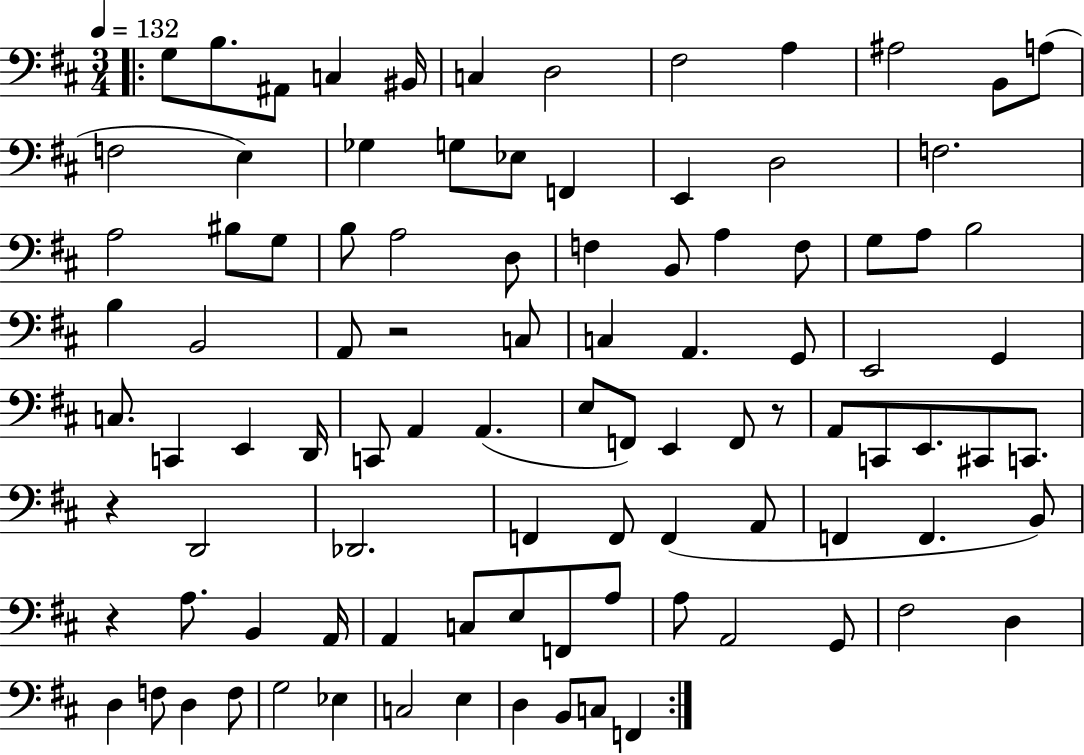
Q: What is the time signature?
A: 3/4